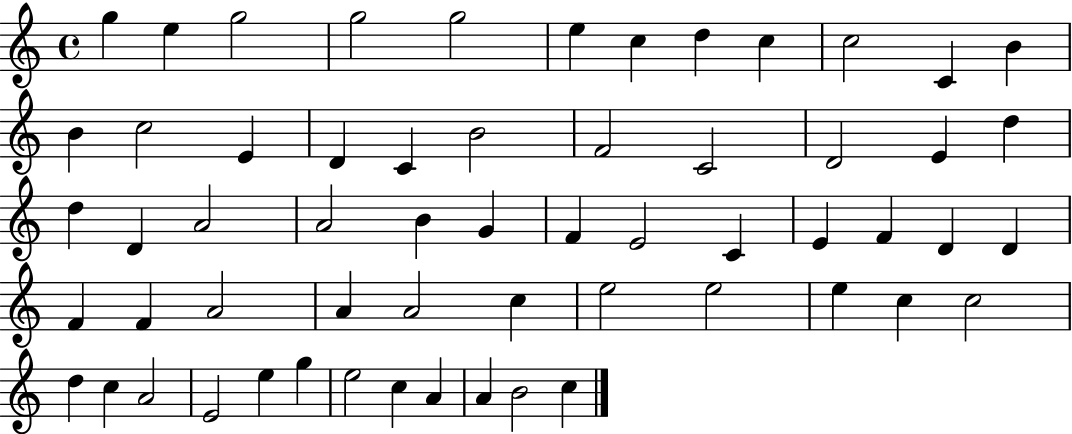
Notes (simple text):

G5/q E5/q G5/h G5/h G5/h E5/q C5/q D5/q C5/q C5/h C4/q B4/q B4/q C5/h E4/q D4/q C4/q B4/h F4/h C4/h D4/h E4/q D5/q D5/q D4/q A4/h A4/h B4/q G4/q F4/q E4/h C4/q E4/q F4/q D4/q D4/q F4/q F4/q A4/h A4/q A4/h C5/q E5/h E5/h E5/q C5/q C5/h D5/q C5/q A4/h E4/h E5/q G5/q E5/h C5/q A4/q A4/q B4/h C5/q